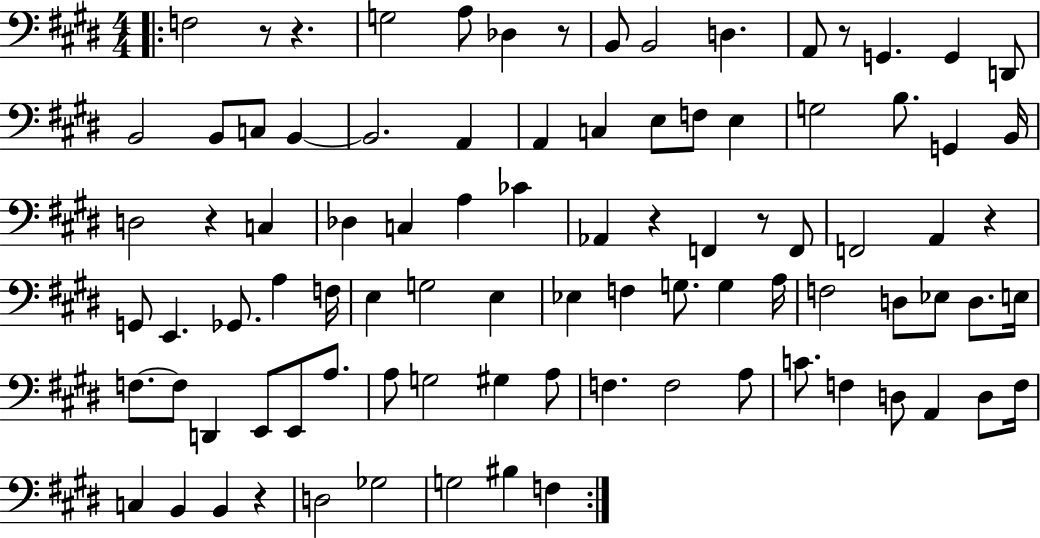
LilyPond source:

{
  \clef bass
  \numericTimeSignature
  \time 4/4
  \key e \major
  \repeat volta 2 { \bar ".|:" f2 r8 r4. | g2 a8 des4 r8 | b,8 b,2 d4. | a,8 r8 g,4. g,4 d,8 | \break b,2 b,8 c8 b,4~ | b,2. a,4 | a,4 c4 e8 f8 e4 | g2 b8. g,4 b,16 | \break d2 r4 c4 | des4 c4 a4 ces'4 | aes,4 r4 f,4 r8 f,8 | f,2 a,4 r4 | \break g,8 e,4. ges,8. a4 f16 | e4 g2 e4 | ees4 f4 g8. g4 a16 | f2 d8 ees8 d8. e16 | \break f8.~ f8 d,4 e,8 e,8 a8. | a8 g2 gis4 a8 | f4. f2 a8 | c'8. f4 d8 a,4 d8 f16 | \break c4 b,4 b,4 r4 | d2 ges2 | g2 bis4 f4 | }
}